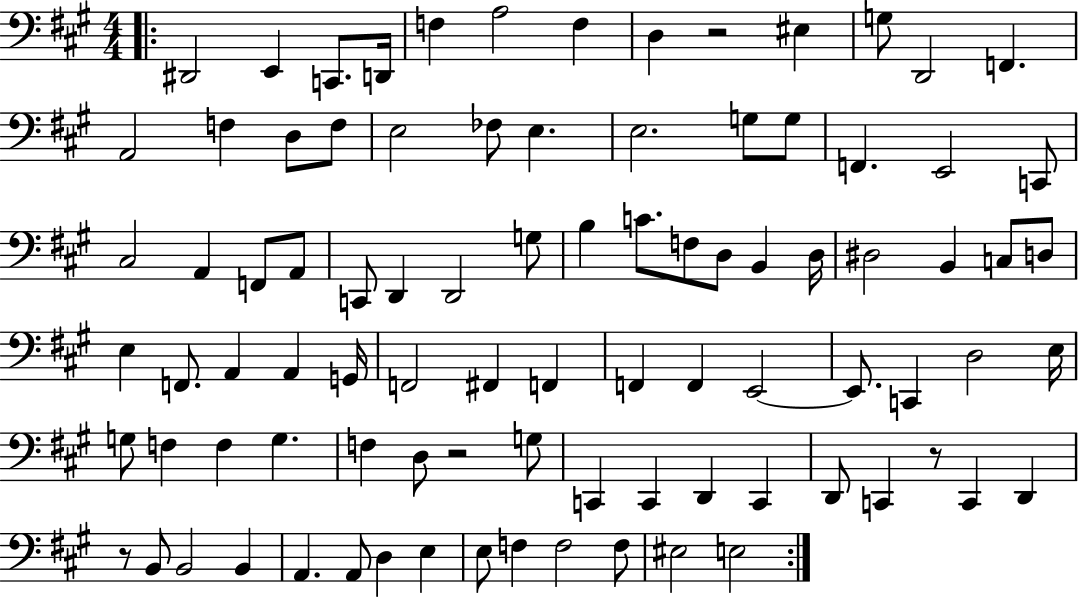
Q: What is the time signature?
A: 4/4